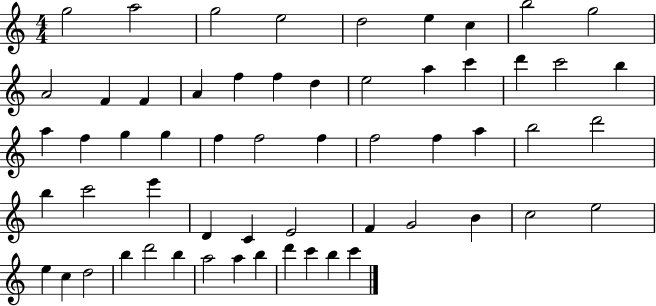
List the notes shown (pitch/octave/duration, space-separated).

G5/h A5/h G5/h E5/h D5/h E5/q C5/q B5/h G5/h A4/h F4/q F4/q A4/q F5/q F5/q D5/q E5/h A5/q C6/q D6/q C6/h B5/q A5/q F5/q G5/q G5/q F5/q F5/h F5/q F5/h F5/q A5/q B5/h D6/h B5/q C6/h E6/q D4/q C4/q E4/h F4/q G4/h B4/q C5/h E5/h E5/q C5/q D5/h B5/q D6/h B5/q A5/h A5/q B5/q D6/q C6/q B5/q C6/q